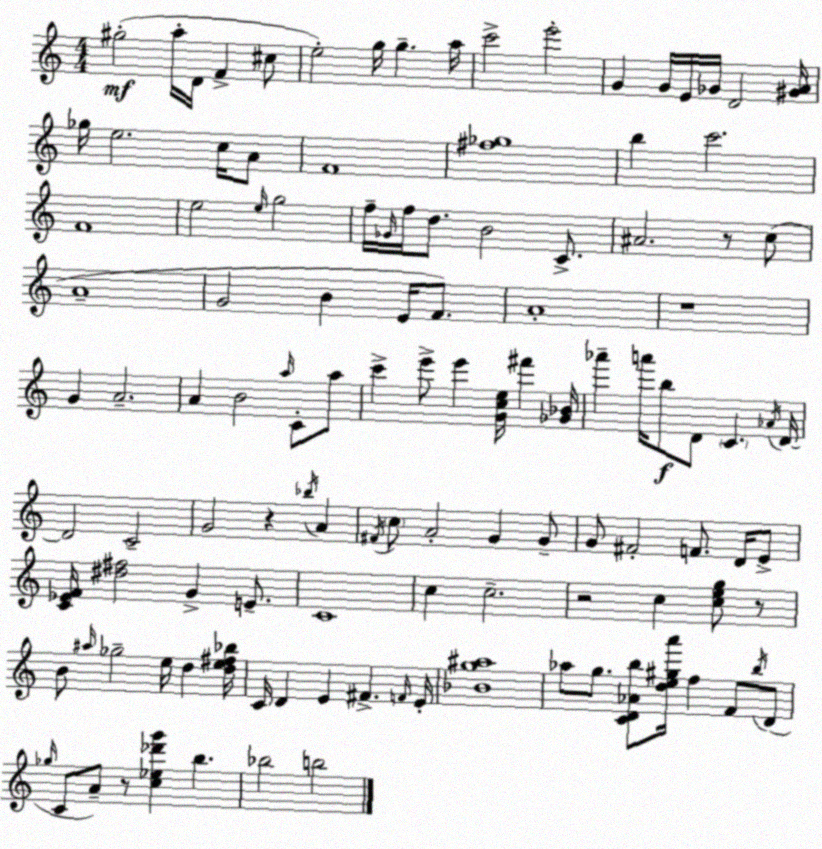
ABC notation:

X:1
T:
M:4/4
L:1/8
K:Am
(!mf!.^g4 .a/2 D/2 !accent!F2 ^c | .e4) g/2 !tenuto!g3 a/2 | !accent!c'4 .e'4 | G2 G/2 E/2 _G/2 D4 [^GA]/2 |
_g/2 e6 c/2 A | F8 | [^f_g]8 | b2 c'6 |
F8 | e4 {e/2} g4 | !tenuto!f/2 {_G/2} f/2 d3/2 B4 !accent!C3/2 | ^A6 z (c |
!tenuto!A8 | G4 B2 E/2 F3/2) | .A8 | z8 |
G2 !tenuto!A6 | A2 B4 {a/2} .C a | !accent!c'2 !accent!e' e'2 [Gce]/2 ^f'2 [_G_B]/2 | !tenuto!_a'2 =a'/2 !f!b D C3 {/_A/2} D/2- |
D4 !tenuto!C4 | G4 z2 {/_b/2} A2 | {/^F/2} c .A4 G2 !tenuto!G | G .^F4 =F3/2 D/2 !accent!E |
[C_EF]/2 [^d^f]4 !accent!G2 !tenuto!=E3/2 | C8 | c2 !tenuto!c6 | z4 c2 [ceg] z |
B {^a/2} !tenuto!_g4 e/2 d2 [de^f_b]/2 | C/2 D2 E2 !accent!^F3 {=F/2} .E/2 | [_Bg^a]8 | _a g3/2 [CD_Ab] [de^g=a']/2 f2 F {/b/2} (D |
{_g/2} C !tenuto!A) z [c_e_d'=g']2 b3 | _b4 =b4 |]